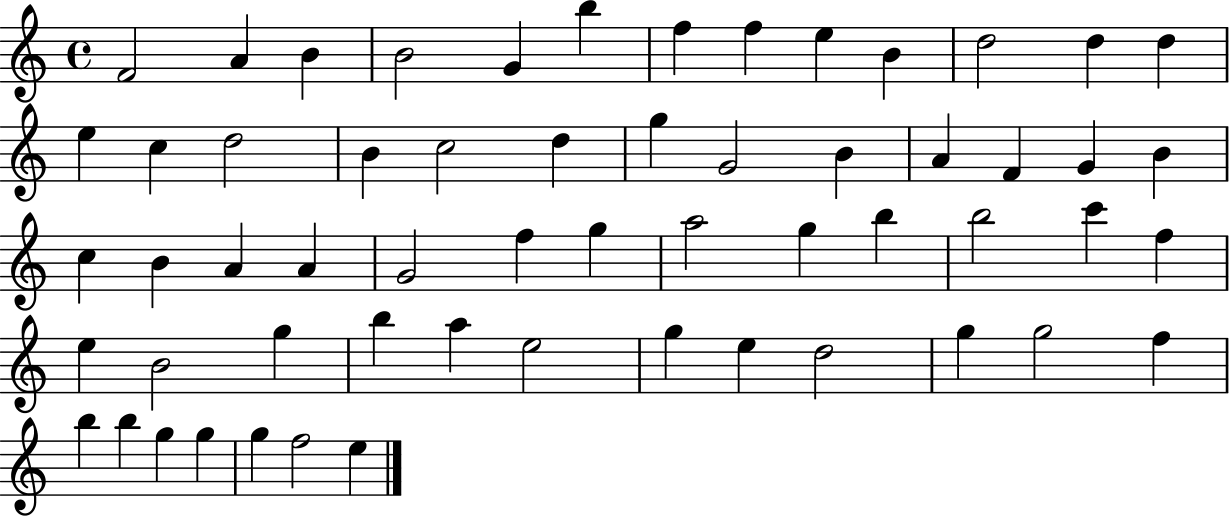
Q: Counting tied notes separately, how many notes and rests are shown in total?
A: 58